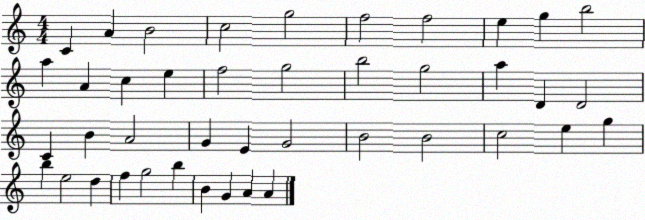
X:1
T:
M:4/4
L:1/8
K:C
C2 A2 B4 | c4 g4 | f4 f4 | e2 g2 b4 |
a2 A2 c2 e2 | f4 g4 | b4 g4 | a2 D2 D4 |
C2 B2 A4 | G2 E2 G4 | B4 B4 | c4 e2 g2 |
b2 e4 d2 | f2 g4 b2 | B2 G2 A2 A2 |]